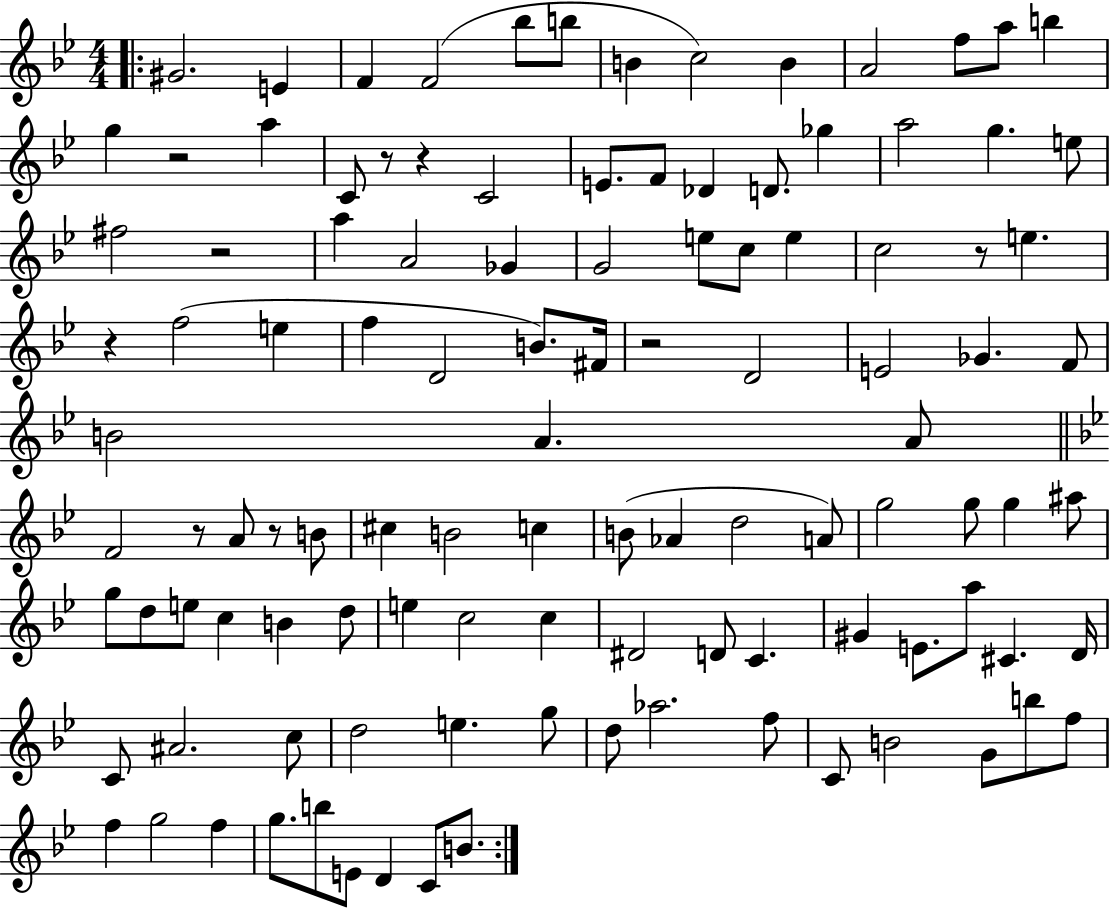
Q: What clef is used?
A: treble